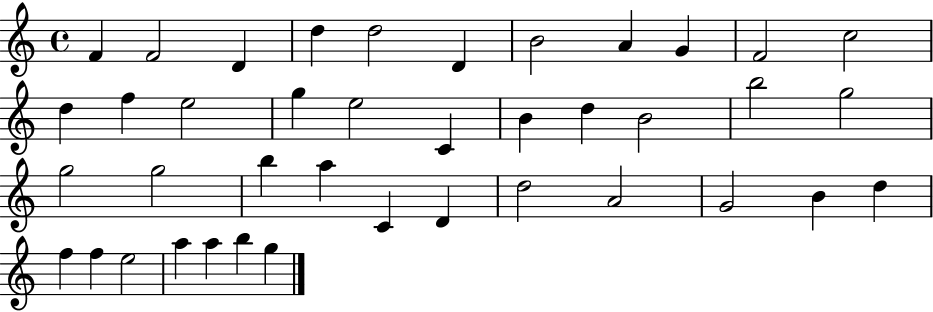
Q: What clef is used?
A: treble